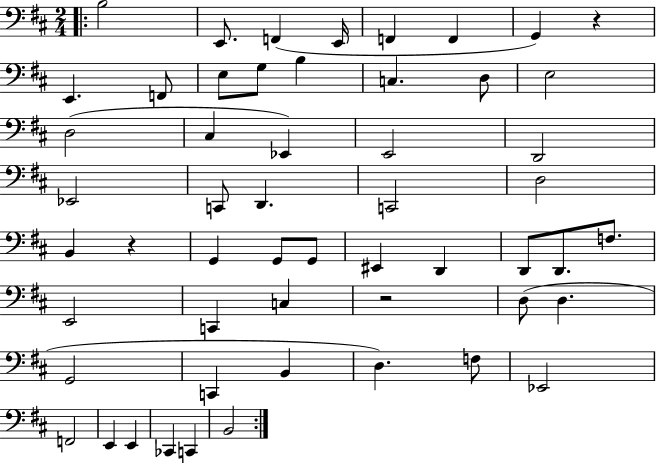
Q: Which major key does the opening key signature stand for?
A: D major